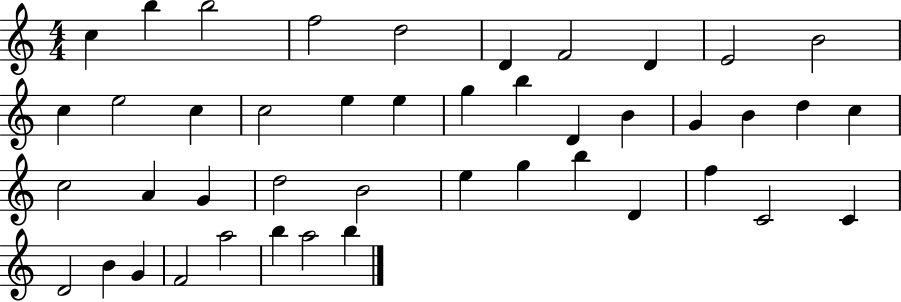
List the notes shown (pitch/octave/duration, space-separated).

C5/q B5/q B5/h F5/h D5/h D4/q F4/h D4/q E4/h B4/h C5/q E5/h C5/q C5/h E5/q E5/q G5/q B5/q D4/q B4/q G4/q B4/q D5/q C5/q C5/h A4/q G4/q D5/h B4/h E5/q G5/q B5/q D4/q F5/q C4/h C4/q D4/h B4/q G4/q F4/h A5/h B5/q A5/h B5/q